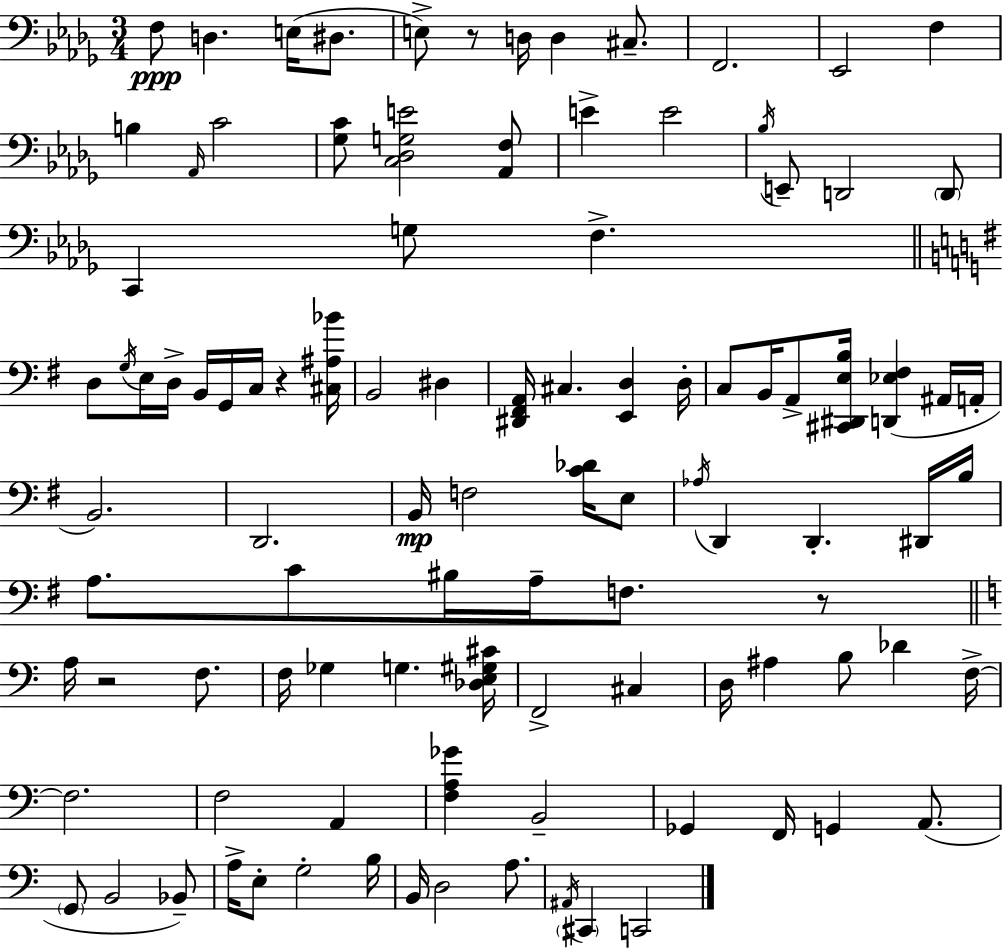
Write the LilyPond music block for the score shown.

{
  \clef bass
  \numericTimeSignature
  \time 3/4
  \key bes \minor
  f8\ppp d4. e16( dis8. | e8->) r8 d16 d4 cis8.-- | f,2. | ees,2 f4 | \break b4 \grace { aes,16 } c'2 | <ges c'>8 <c des g e'>2 <aes, f>8 | e'4-> e'2 | \acciaccatura { bes16 } e,8-- d,2 \parenthesize d,8 | \break c,4 g8 f4.-> | \bar "||" \break \key g \major d8 \acciaccatura { g16 } e16 d16-> b,16 g,16 c16 r4 <cis ais bes'>16 | b,2 dis4 | <dis, fis, a,>16 cis4. <e, d>4 d16-. | c8 b,16 a,8-> <cis, dis, e b>16 <d, ees fis>4( ais,16 a,16-. | \break b,2.) | d,2. | b,16\mp f2 <c' des'>16 e8 | \acciaccatura { aes16 } d,4 d,4.-. dis,16 b16 | \break a8. c'8 bis16 a16-- f8. r8 | \bar "||" \break \key a \minor a16 r2 f8. | f16 ges4 g4. <des e gis cis'>16 | f,2-> cis4 | d16 ais4 b8 des'4 f16->~ | \break f2. | f2 a,4 | <f a ges'>4 b,2-- | ges,4 f,16 g,4 a,8.( | \break \parenthesize g,8 b,2 bes,8--) | a16-> e8-. g2-. b16 | b,16 d2 a8. | \acciaccatura { ais,16 } \parenthesize cis,4 c,2 | \break \bar "|."
}